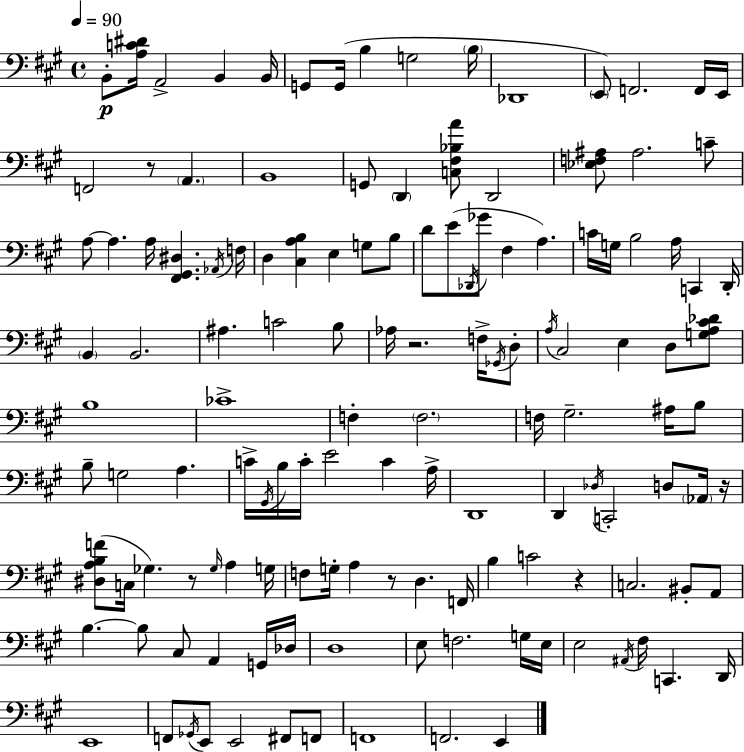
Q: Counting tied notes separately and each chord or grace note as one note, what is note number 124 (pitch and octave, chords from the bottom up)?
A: F#2